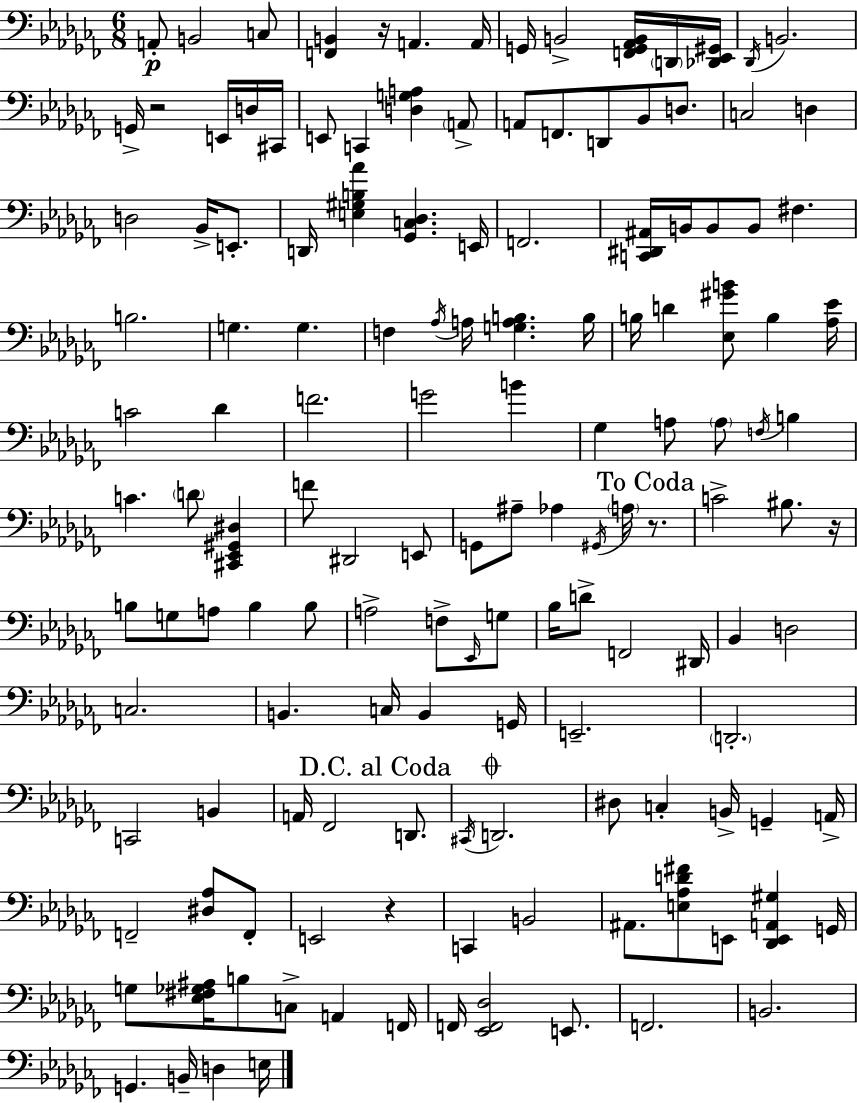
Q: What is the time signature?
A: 6/8